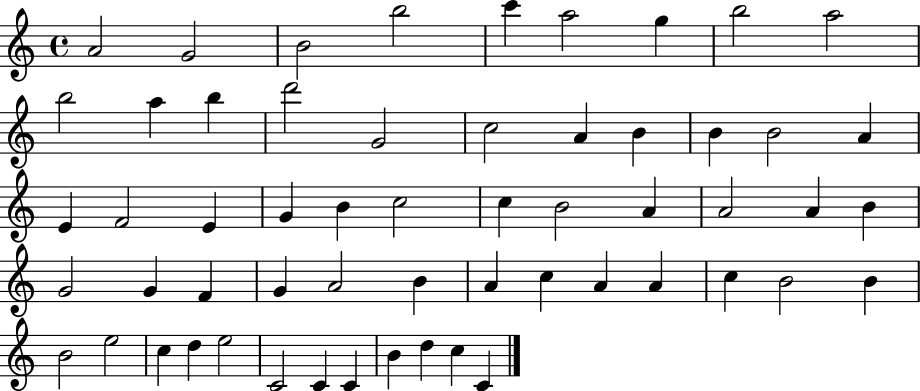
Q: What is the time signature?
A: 4/4